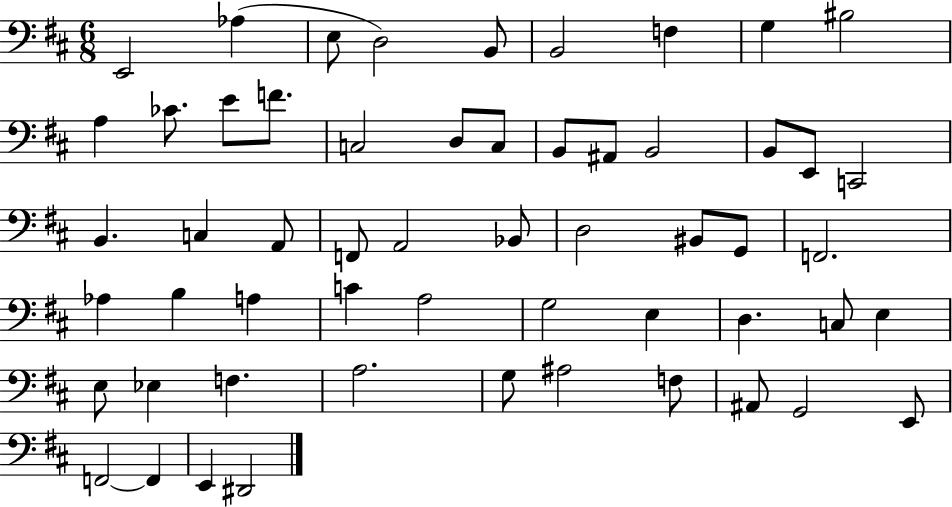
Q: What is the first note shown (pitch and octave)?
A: E2